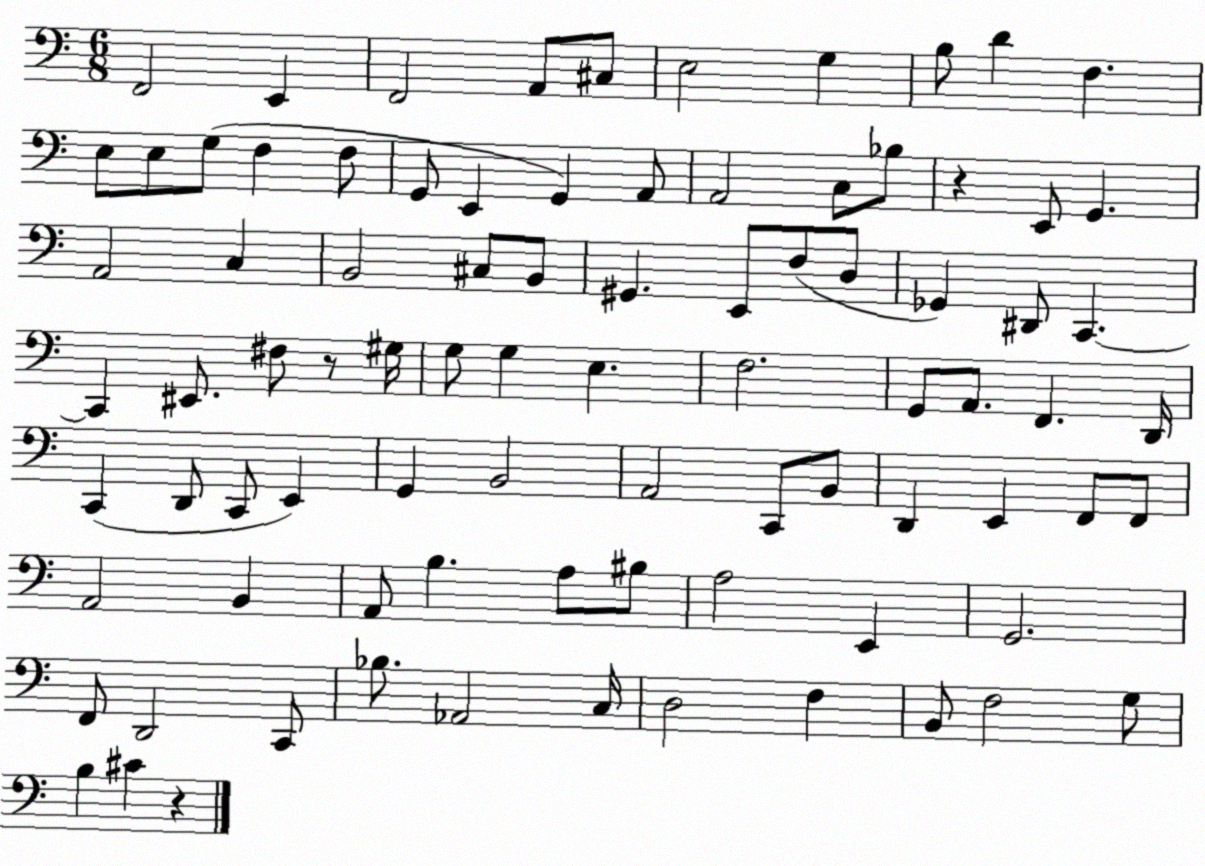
X:1
T:
M:6/8
L:1/8
K:C clef=bass
F,,4 E,,2 | F,,4 A,, ^C, | E,4 G,2 | B, D2 F,3 |
E, E, (G, F,2 F, | G,, E,,2 G,,2) A,, | A,,4 C, _B, | z2 E,, G,,3 |
A,,4 C,2 | B,,4 ^C, B,, | ^G,,3 E,, (F, D, | _G,,2) ^D,, C,,3- |
C,,2 ^E,,3/2 ^F, z ^G,/2 | G, G,2 E,3 | F,6 | G,, A,,3/2 F,,3 D,,/2 |
(C,,2 D,, C,, E,,2) | G,,2 B,,4 | A,,4 C,, B,, | D,,2 E,,2 F,, F,, |
A,,4 B,,2 | A,, B,3 A, ^B, | A,4 E,,2 | G,,6 |
F,, D,,4 C,, | _B,3/2 _A,,4 C,/2 | D,4 F,2 | B,, F,4 G, |
B,2 ^C2 z2 |]